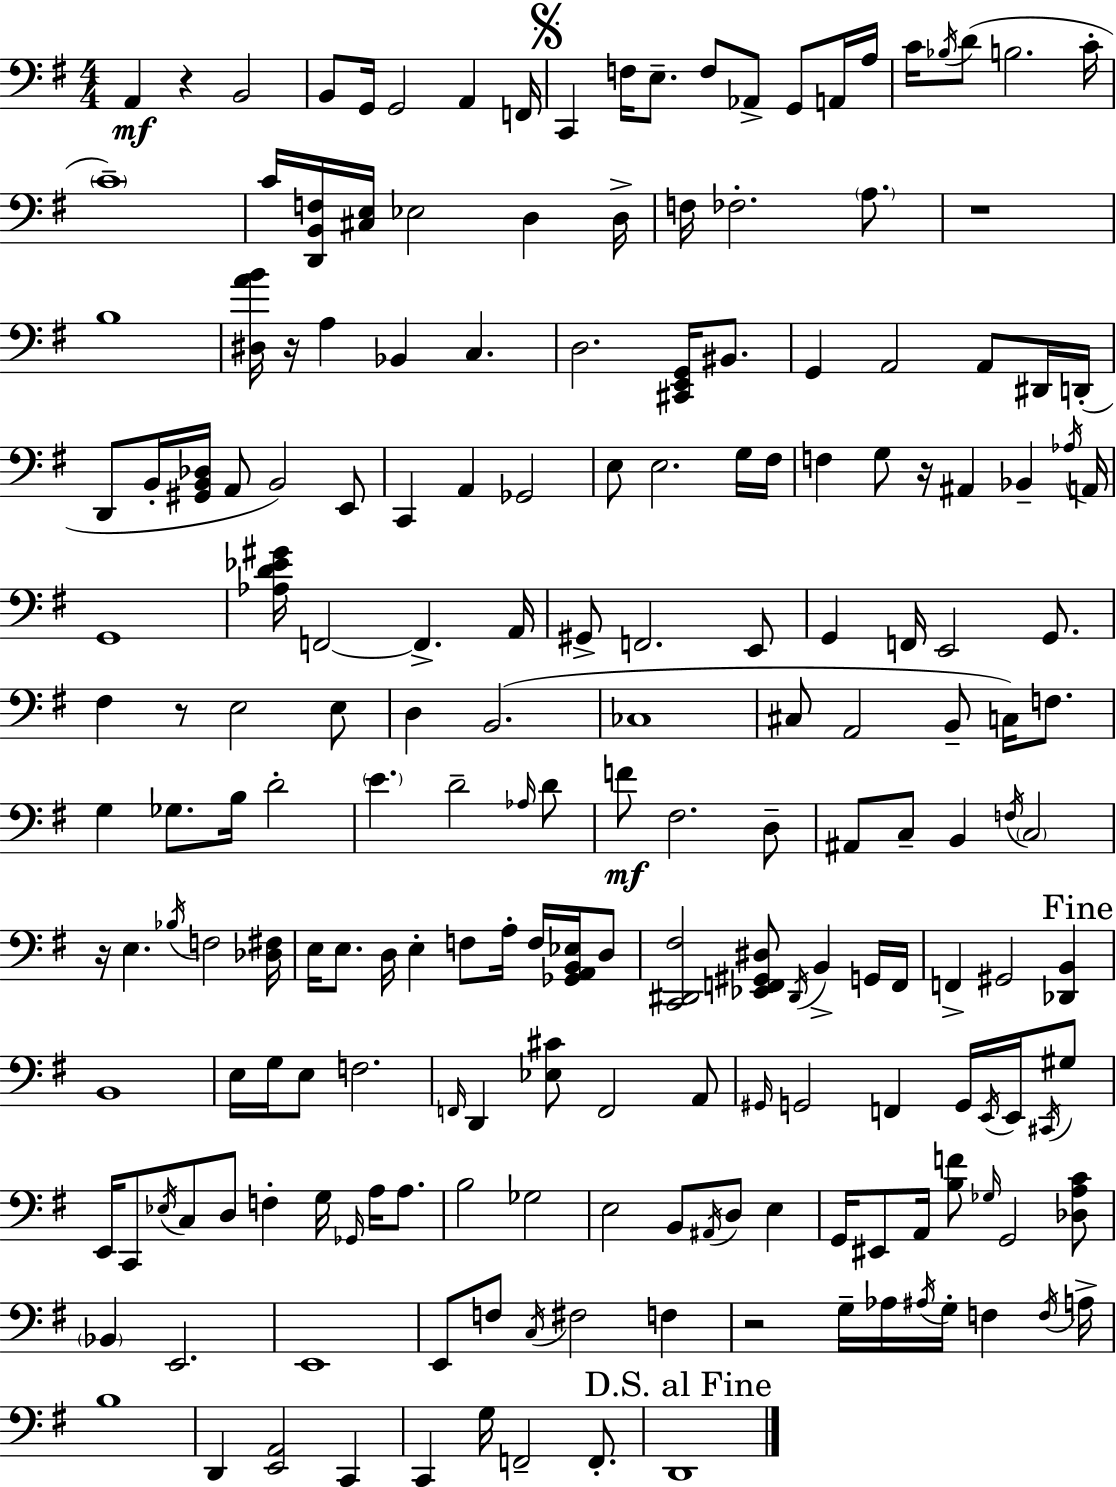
{
  \clef bass
  \numericTimeSignature
  \time 4/4
  \key e \minor
  a,4\mf r4 b,2 | b,8 g,16 g,2 a,4 f,16 | \mark \markup { \musicglyph "scripts.segno" } c,4 f16 e8.-- f8 aes,8-> g,8 a,16 a16 | c'16 \acciaccatura { bes16 }( d'8 b2. c'16-. | \break \parenthesize c'1--) | c'16 <d, b, f>16 <cis e>16 ees2 d4 d16-> | f16 fes2.-. \parenthesize a8. | r1 | \break b1 | <dis a' b'>16 r16 a4 bes,4 c4. | d2. <cis, e, g,>16 bis,8. | g,4 a,2 a,8 dis,16 d,16-.( | \break d,8 b,16-. <gis, b, des>16 a,8 b,2) e,8 | c,4 a,4 ges,2 | e8 e2. g16 fis16 | f4 g8 r16 ais,4 bes,4-- \acciaccatura { aes16 } a,16 | \break g,1 | <aes d' ees' gis'>16 f,2~ f,4.-> a,16 | gis,8-> f,2. e,8 | g,4 f,16 e,2 g,8. | \break fis4 r8 e2 e8 | d4 b,2.( | ces1 | cis8 a,2 b,8-- c16) f8. | \break g4 ges8. b16 d'2-. | \parenthesize e'4. d'2-- \grace { aes16 } d'8 | f'8\mf fis2. d8-- | ais,8 c8-- b,4 \acciaccatura { f16 } \parenthesize c2 | \break r16 e4. \acciaccatura { bes16 } f2 <des fis>16 | e16 e8. d16 e4-. f8 a16-. f16 <ges, a, b, ees>16 d8 | <c, dis, fis>2 <ees, f, gis, dis>8 \acciaccatura { dis,16 } b,4-> g,16 f,16 | f,4-> gis,2 <des, b,>4 | \break \once \override Score.RehearsalMark.break-visibility = #begin-of-line-invisible \once \override Score.RehearsalMark.self-alignment-X = #RIGHT \mark "Fine" b,1 | e16 g16 e8 f2. | \grace { f,16 } d,4 <ees cis'>8 f,2 a,8 | \grace { gis,16 } g,2 f,4 g,16 \acciaccatura { e,16 } e,16 \acciaccatura { cis,16 } gis8 | \break e,16 c,8 \acciaccatura { ees16 } c8 d8 f4-. g16 \grace { ges,16 } a16 a8. | b2 ges2 | e2 b,8 \acciaccatura { ais,16 } d8 e4 | g,16 eis,8 a,16 <b f'>8 \grace { ges16 } g,2 <des a c'>8 | \break \parenthesize bes,4 e,2. | e,1 | e,8 f8 \acciaccatura { c16 } fis2 f4 | r2 g16-- aes16 \acciaccatura { ais16 } g16-. f4 \acciaccatura { f16 } a16-> | \break b1 | d,4 <e, a,>2 c,4 | c,4 g16 f,2-- f,8.-. | d,1 | \break \once \override Score.RehearsalMark.break-visibility = #begin-of-line-invisible \once \override Score.RehearsalMark.self-alignment-X = #RIGHT \mark "D.S. al Fine" \bar "|."
}